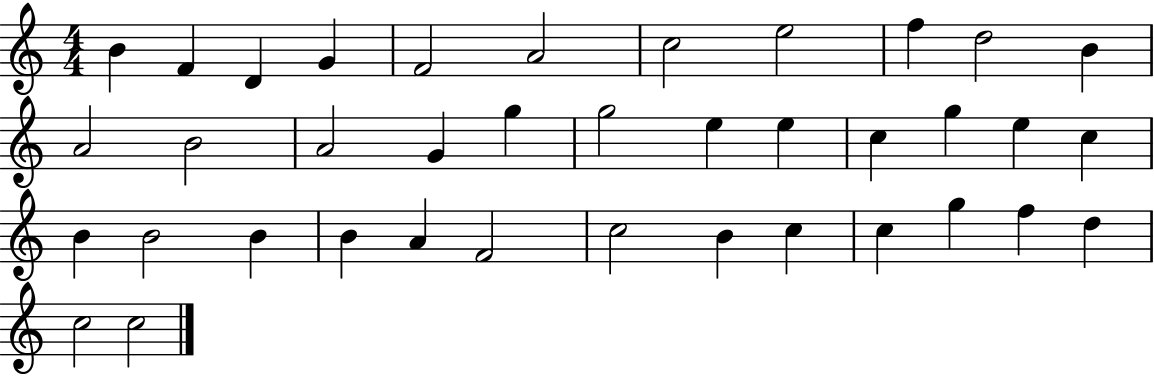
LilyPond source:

{
  \clef treble
  \numericTimeSignature
  \time 4/4
  \key c \major
  b'4 f'4 d'4 g'4 | f'2 a'2 | c''2 e''2 | f''4 d''2 b'4 | \break a'2 b'2 | a'2 g'4 g''4 | g''2 e''4 e''4 | c''4 g''4 e''4 c''4 | \break b'4 b'2 b'4 | b'4 a'4 f'2 | c''2 b'4 c''4 | c''4 g''4 f''4 d''4 | \break c''2 c''2 | \bar "|."
}